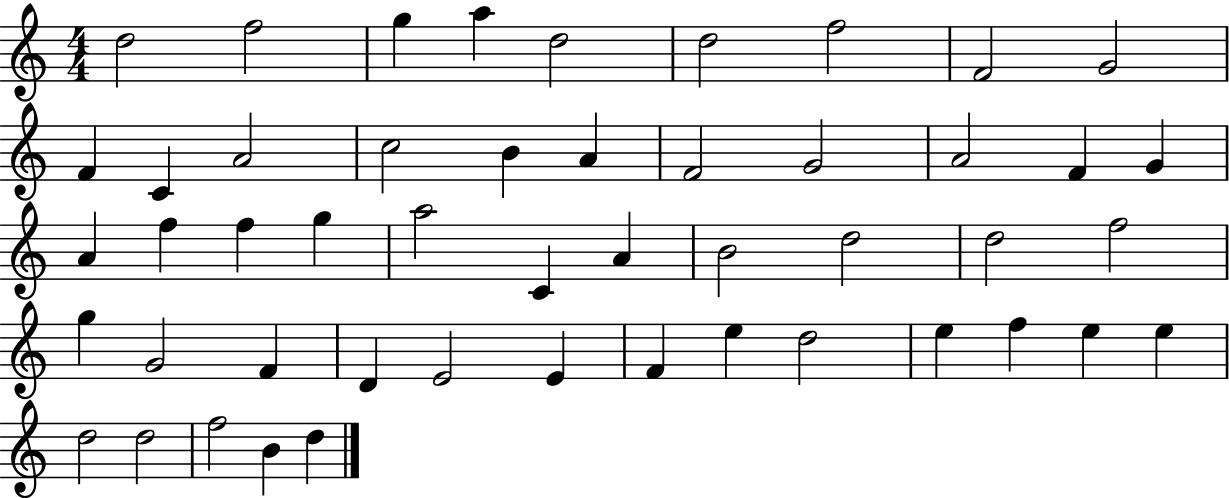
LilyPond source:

{
  \clef treble
  \numericTimeSignature
  \time 4/4
  \key c \major
  d''2 f''2 | g''4 a''4 d''2 | d''2 f''2 | f'2 g'2 | \break f'4 c'4 a'2 | c''2 b'4 a'4 | f'2 g'2 | a'2 f'4 g'4 | \break a'4 f''4 f''4 g''4 | a''2 c'4 a'4 | b'2 d''2 | d''2 f''2 | \break g''4 g'2 f'4 | d'4 e'2 e'4 | f'4 e''4 d''2 | e''4 f''4 e''4 e''4 | \break d''2 d''2 | f''2 b'4 d''4 | \bar "|."
}